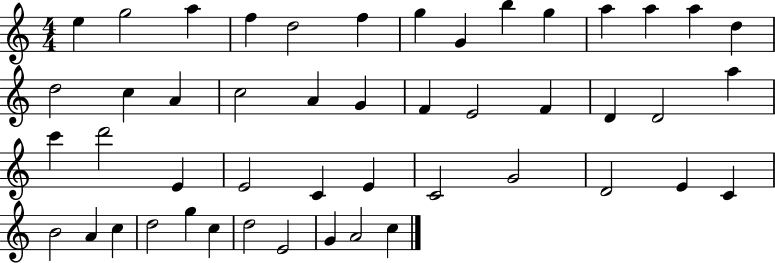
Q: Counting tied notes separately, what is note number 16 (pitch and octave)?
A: C5